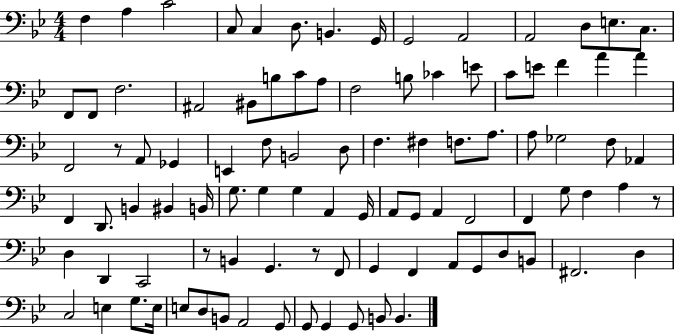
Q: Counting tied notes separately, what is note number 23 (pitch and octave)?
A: F3